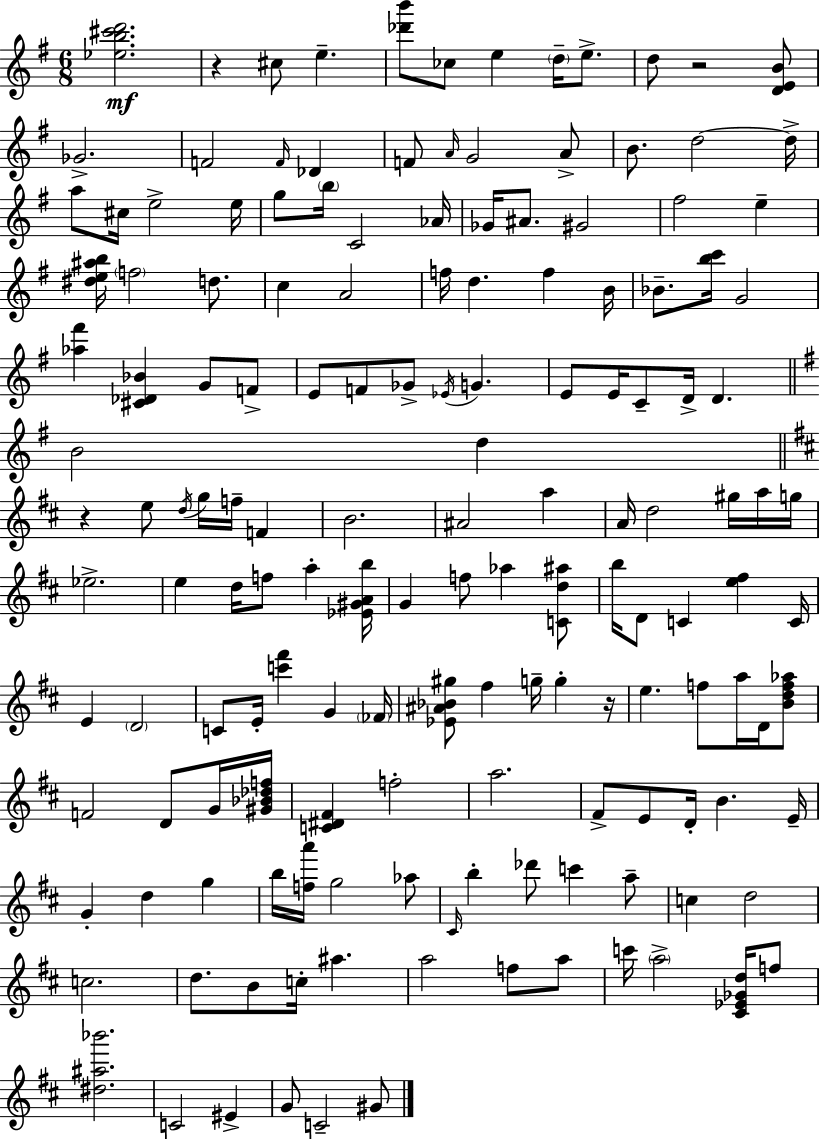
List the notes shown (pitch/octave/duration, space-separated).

[Eb5,B5,C#6,D6]/h. R/q C#5/e E5/q. [Db6,B6]/e Cb5/e E5/q D5/s E5/e. D5/e R/h [D4,E4,B4]/e Gb4/h. F4/h {F4/s} Db4/q F4/e {A4/s} G4/h A4/e B4/e. D5/h D5/s A5/e C#5/s E5/h E5/s G5/e B5/s C4/h Ab4/s Gb4/s A#4/e. G#4/h F#5/h E5/q [D#5,E5,A#5,B5]/s F5/h D5/e. C5/q A4/h F5/s D5/q. F5/q B4/s Bb4/e. [B5,C6]/s G4/h [Ab5,F#6]/q [C#4,Db4,Bb4]/q G4/e F4/e E4/e F4/e Gb4/e {Eb4/s} G4/q. E4/e E4/s C4/e D4/s D4/q. B4/h D5/q R/q E5/e {D5/s} G5/s F5/s F4/q B4/h. A#4/h A5/q A4/s D5/h G#5/s A5/s G5/s Eb5/h. E5/q D5/s F5/e A5/q [Eb4,G#4,A4,B5]/s G4/q F5/e Ab5/q [C4,D5,A#5]/e B5/s D4/e C4/q [E5,F#5]/q C4/s E4/q D4/h C4/e E4/s [C6,F#6]/q G4/q Fb4/s [Eb4,A#4,Bb4,G#5]/e F#5/q G5/s G5/q R/s E5/q. F5/e A5/s D4/s [B4,D5,F5,Ab5]/e F4/h D4/e G4/s [G#4,Bb4,Db5,F5]/s [C4,D#4,F#4]/q F5/h A5/h. F#4/e E4/e D4/s B4/q. E4/s G4/q D5/q G5/q B5/s [F5,A6]/s G5/h Ab5/e {C#4/s} B5/q Db6/e C6/q A5/e C5/q D5/h C5/h. D5/e. B4/e C5/s A#5/q. A5/h F5/e A5/e C6/s A5/h [C#4,Eb4,Gb4,D5]/s F5/e [D#5,A#5,Bb6]/h. C4/h E#4/q G4/e C4/h G#4/e